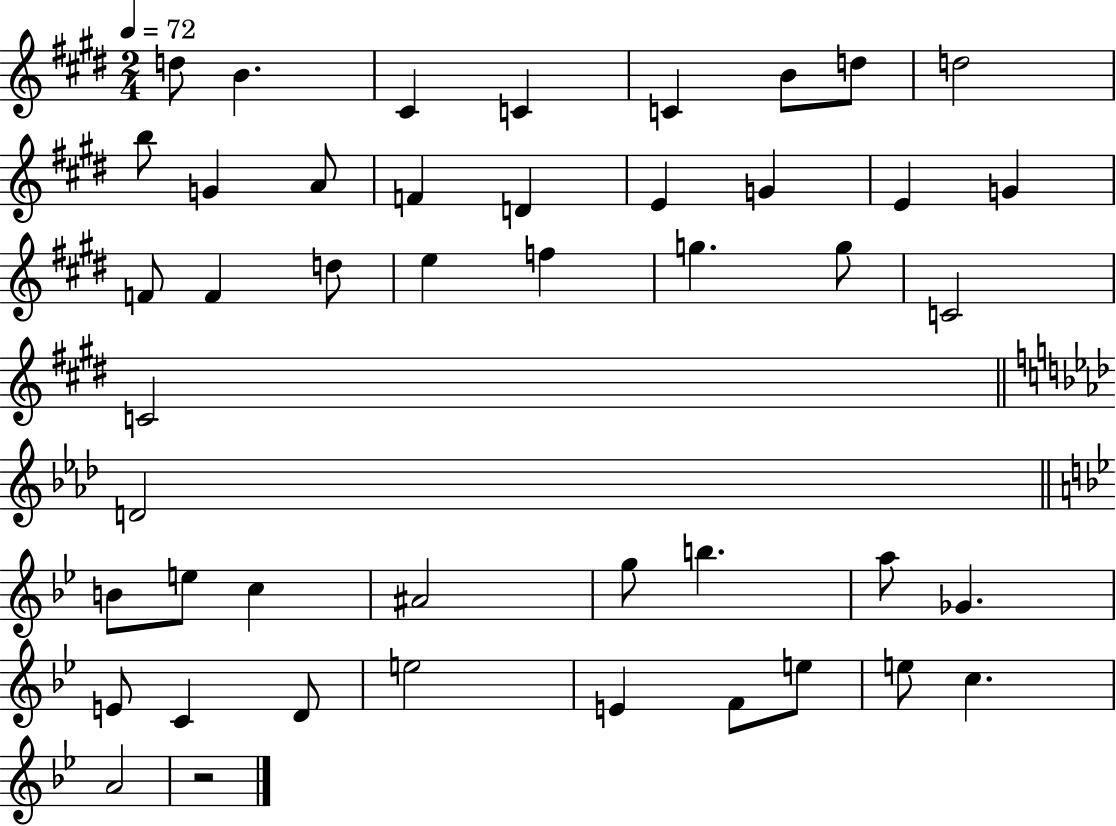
D5/e B4/q. C#4/q C4/q C4/q B4/e D5/e D5/h B5/e G4/q A4/e F4/q D4/q E4/q G4/q E4/q G4/q F4/e F4/q D5/e E5/q F5/q G5/q. G5/e C4/h C4/h D4/h B4/e E5/e C5/q A#4/h G5/e B5/q. A5/e Gb4/q. E4/e C4/q D4/e E5/h E4/q F4/e E5/e E5/e C5/q. A4/h R/h